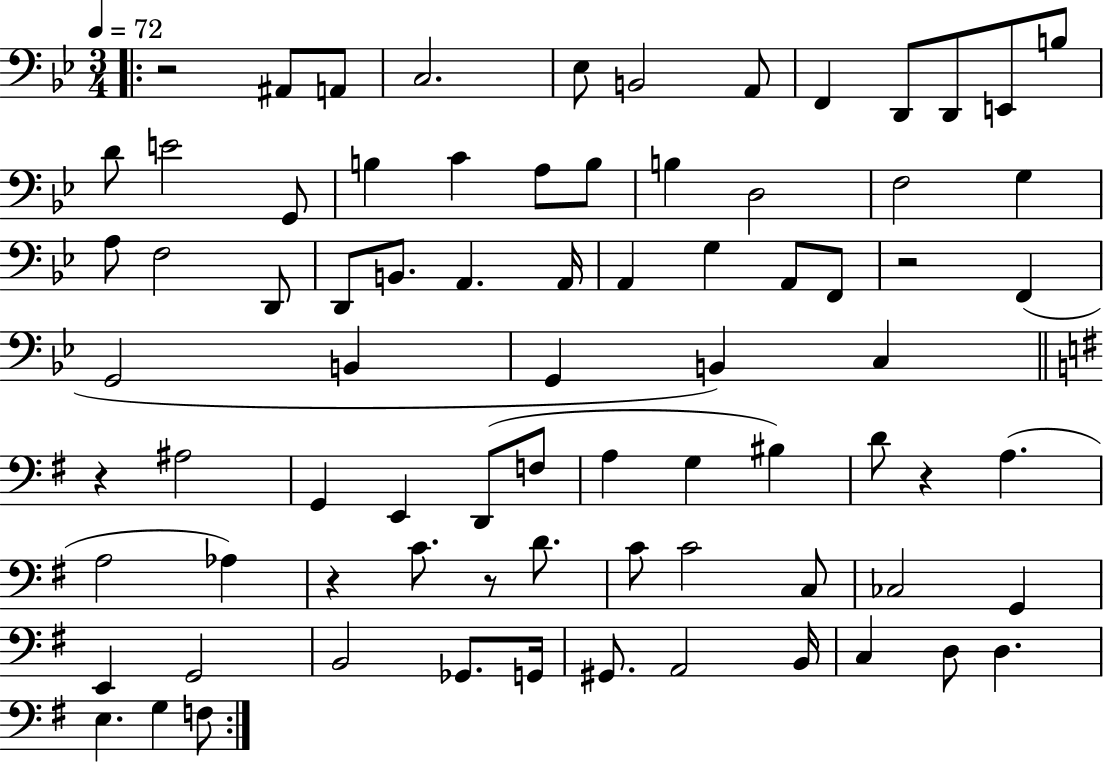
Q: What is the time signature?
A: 3/4